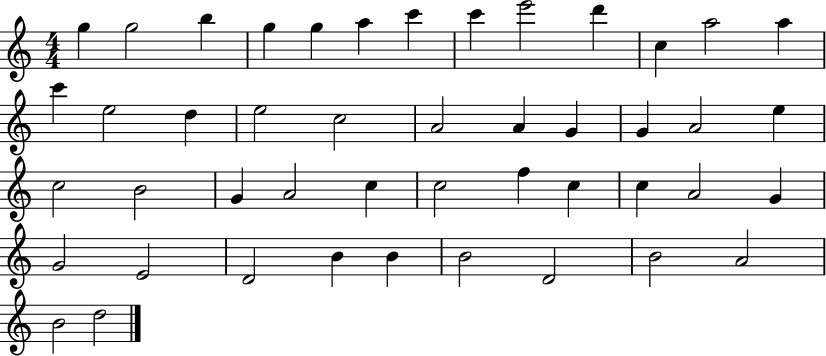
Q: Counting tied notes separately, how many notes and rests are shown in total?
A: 46